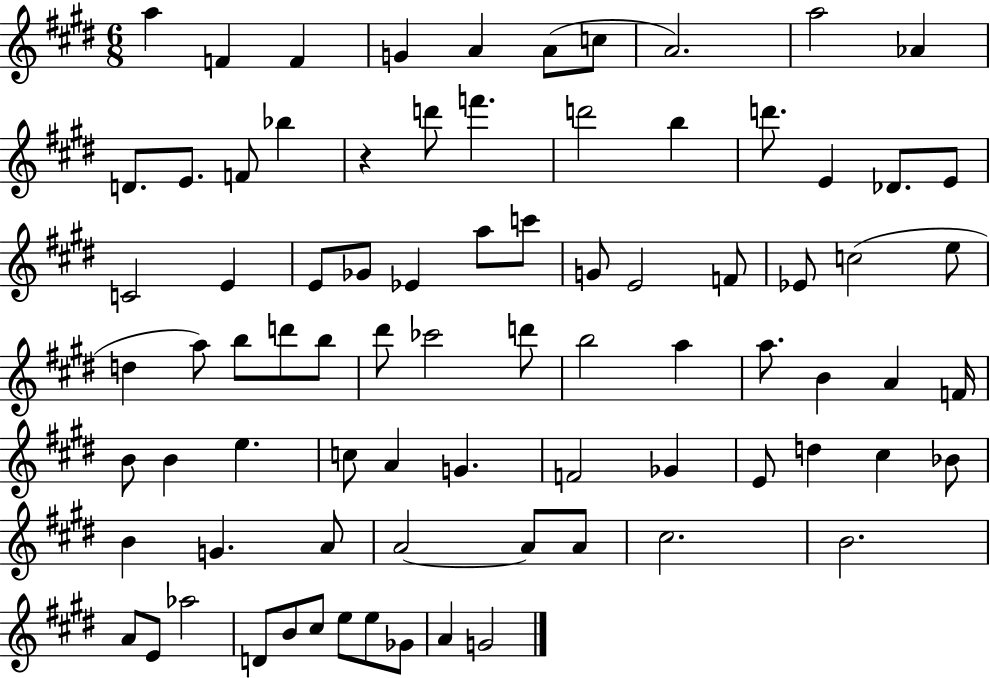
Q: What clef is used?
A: treble